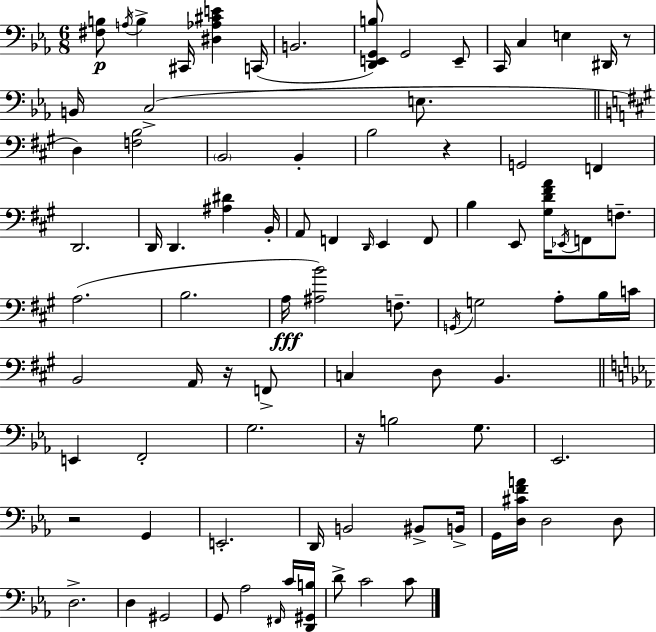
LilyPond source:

{
  \clef bass
  \numericTimeSignature
  \time 6/8
  \key ees \major
  <fis b>8\p \acciaccatura { a16 } b4-> cis,16 <dis aes cis' e'>4 c,16( | b,2. | <d, e, g, b>8) g,2 e,8-- | c,16 c4 e4 dis,16 r8 | \break b,16 c2->( e8. | \bar "||" \break \key a \major d4) <f b>2 | \parenthesize b,2 b,4-. | b2 r4 | g,2 f,4 | \break d,2. | d,16 d,4. <ais dis'>4 b,16-. | a,8 f,4 \grace { d,16 } e,4 f,8 | b4 e,8 <gis d' fis' a'>16 \acciaccatura { ees,16 } f,8 f8.-- | \break a2.( | b2. | a16\fff <ais b'>2) f8.-- | \acciaccatura { g,16 } g2 a8-. b16 c'16 | \break b,2 a,16 r16 f,8-> | c4 d8 b,4. | \bar "||" \break \key c \minor e,4 f,2-. | g2. | r16 b2 g8. | ees,2. | \break r2 g,4 | e,2.-. | d,16 b,2 bis,8-> b,16-> | g,16 <d cis' f' a'>16 d2 d8 | \break d2.-> | d4 gis,2 | g,8 aes2 \grace { fis,16 } c'16 <d, gis, b>16 | d'8-> c'2 c'8 | \break \bar "|."
}